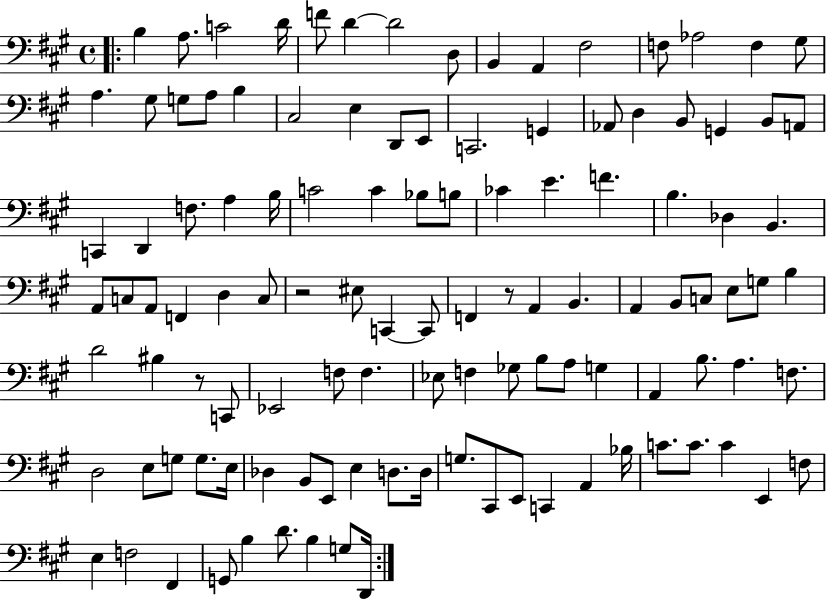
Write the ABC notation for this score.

X:1
T:
M:C
L:1/8
K:A clef=bass
|: B,2 A,3/2 =C4 D/2 | =F D2- D4 D, | B,,2 A,,2 F,4 | =F, _A,4 =F,2 G, |
A,3 G, =G, A, B,2 | C,4 E,2 D,, E,, | =C,,6 =G,,2 | _A,, D,2 B,, =G,,2 B,, =A,, |
=C,,2 D,,2 =F,3/2 A,2 B,/2 | =C4 =C2 _B, =B, | _C2 E3 =F3 | B,3 _D,2 B,,3 |
A,, =C, A,, =F,,2 D,2 =C, | z4 ^E, =C,,2- =C,, | =F,,2 z A,,2 B,,3 | A,,2 B,, =C, E, =G, B,2 |
D4 ^B,2 z =C,, | _E,,4 =F, =F,3 | _E, =F,2 _G, B, A, =G,2 | A,,2 B,3/2 A,3 =F,3/2 |
D,4 E, =G, =G,3/2 E,/2 | _D,2 B,, E,, E,2 =D,3/2 =D,/2 | =G,3/2 C,, E,, =C,,2 A,,2 _B,/2 | =C3/2 =C3/2 =C2 E,,2 =F, |
E,2 =F,4 ^F,,2 | =G,, B,2 D3/2 B,2 =G, D,,/2 :|